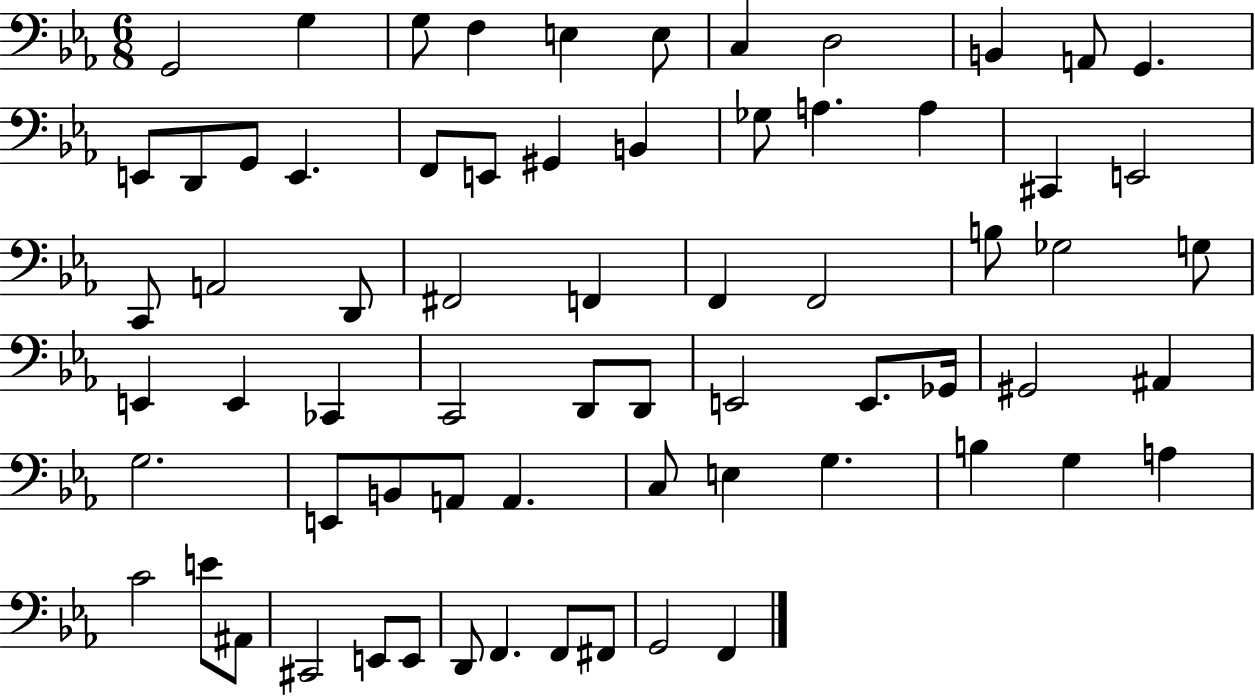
X:1
T:
M:6/8
L:1/8
K:Eb clef=bass
G,,4 G,2 | G, F,2 =E,2 =E, | C,2 D,4 | =B,,2 =A,, G,,3 |
=E,, D,, G,, =E,,3 | F,, =E,, ^G,,2 =B,,2 | _G, =A,3 =A,2 | ^C,,2 =E,,4 |
C,, =A,,4 D,, | ^F,,4 =F,,2 | F,,2 F,,4 | =B, _G,4 =G, |
=E,,2 =E,,2 _C,,2 | C,,4 D,, D,, | =E,,4 =E,,3/2 _G,,/2 | ^G,,4 ^A,,2 |
G,6 | =E,, =B,, =A,, =A,,3 | C, =E,2 G,3 | =B,2 G,2 =A,2 |
C4 =E ^A,, | ^C,,4 =E,, =E,, | D,, F,,3 F,, ^F,, | G,,4 F,,2 |]